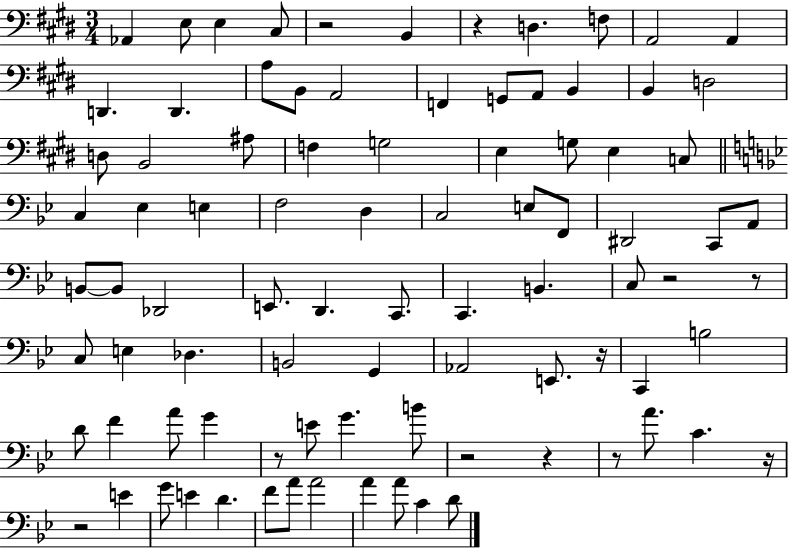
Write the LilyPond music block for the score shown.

{
  \clef bass
  \numericTimeSignature
  \time 3/4
  \key e \major
  aes,4 e8 e4 cis8 | r2 b,4 | r4 d4. f8 | a,2 a,4 | \break d,4. d,4. | a8 b,8 a,2 | f,4 g,8 a,8 b,4 | b,4 d2 | \break d8 b,2 ais8 | f4 g2 | e4 g8 e4 c8 | \bar "||" \break \key g \minor c4 ees4 e4 | f2 d4 | c2 e8 f,8 | dis,2 c,8 a,8 | \break b,8~ b,8 des,2 | e,8. d,4. c,8. | c,4. b,4. | c8 r2 r8 | \break c8 e4 des4. | b,2 g,4 | aes,2 e,8. r16 | c,4 b2 | \break d'8 f'4 a'8 g'4 | r8 e'8 g'4. b'8 | r2 r4 | r8 a'8. c'4. r16 | \break r2 e'4 | g'8 e'4 d'4. | f'8 a'8 a'2 | a'4 a'8 c'4 d'8 | \break \bar "|."
}